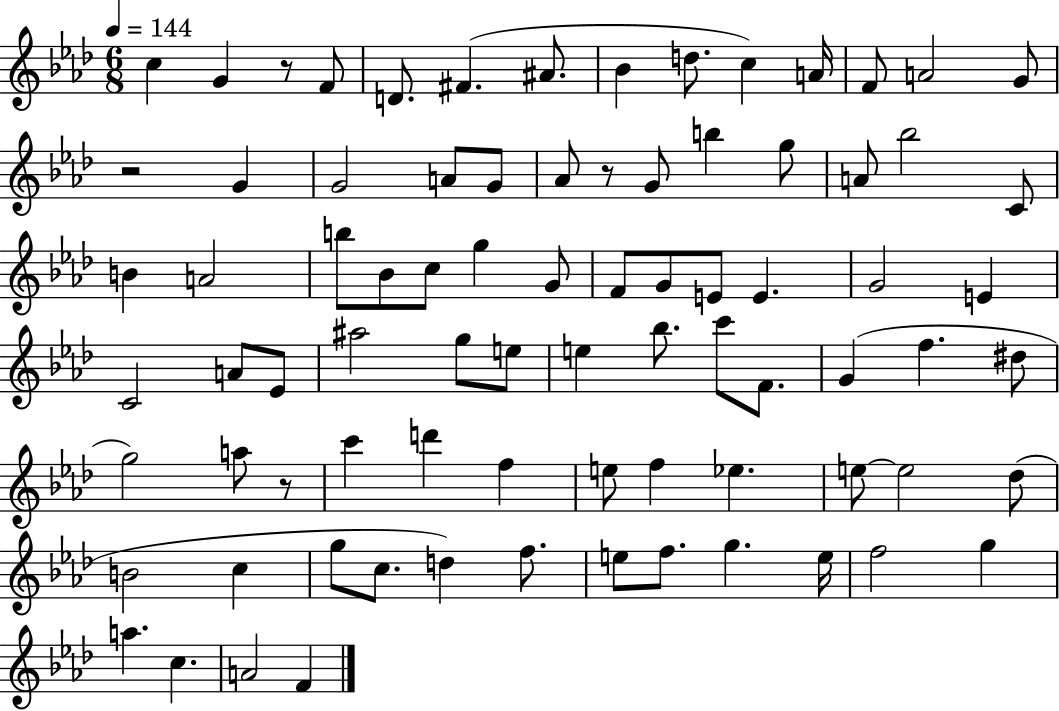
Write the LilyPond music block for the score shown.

{
  \clef treble
  \numericTimeSignature
  \time 6/8
  \key aes \major
  \tempo 4 = 144
  c''4 g'4 r8 f'8 | d'8. fis'4.( ais'8. | bes'4 d''8. c''4) a'16 | f'8 a'2 g'8 | \break r2 g'4 | g'2 a'8 g'8 | aes'8 r8 g'8 b''4 g''8 | a'8 bes''2 c'8 | \break b'4 a'2 | b''8 bes'8 c''8 g''4 g'8 | f'8 g'8 e'8 e'4. | g'2 e'4 | \break c'2 a'8 ees'8 | ais''2 g''8 e''8 | e''4 bes''8. c'''8 f'8. | g'4( f''4. dis''8 | \break g''2) a''8 r8 | c'''4 d'''4 f''4 | e''8 f''4 ees''4. | e''8~ e''2 des''8( | \break b'2 c''4 | g''8 c''8. d''4) f''8. | e''8 f''8. g''4. e''16 | f''2 g''4 | \break a''4. c''4. | a'2 f'4 | \bar "|."
}